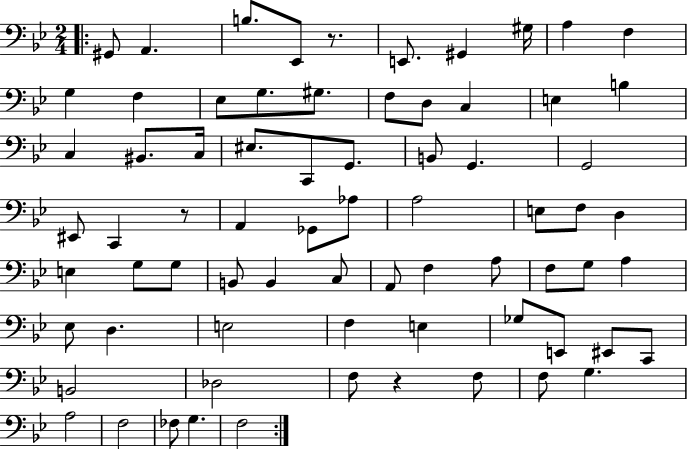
G#2/e A2/q. B3/e. Eb2/e R/e. E2/e. G#2/q G#3/s A3/q F3/q G3/q F3/q Eb3/e G3/e. G#3/e. F3/e D3/e C3/q E3/q B3/q C3/q B#2/e. C3/s E#3/e. C2/e G2/e. B2/e G2/q. G2/h E#2/e C2/q R/e A2/q Gb2/e Ab3/e A3/h E3/e F3/e D3/q E3/q G3/e G3/e B2/e B2/q C3/e A2/e F3/q A3/e F3/e G3/e A3/q Eb3/e D3/q. E3/h F3/q E3/q Gb3/e E2/e E#2/e C2/e B2/h Db3/h F3/e R/q F3/e F3/e G3/q. A3/h F3/h Fb3/e G3/q. F3/h